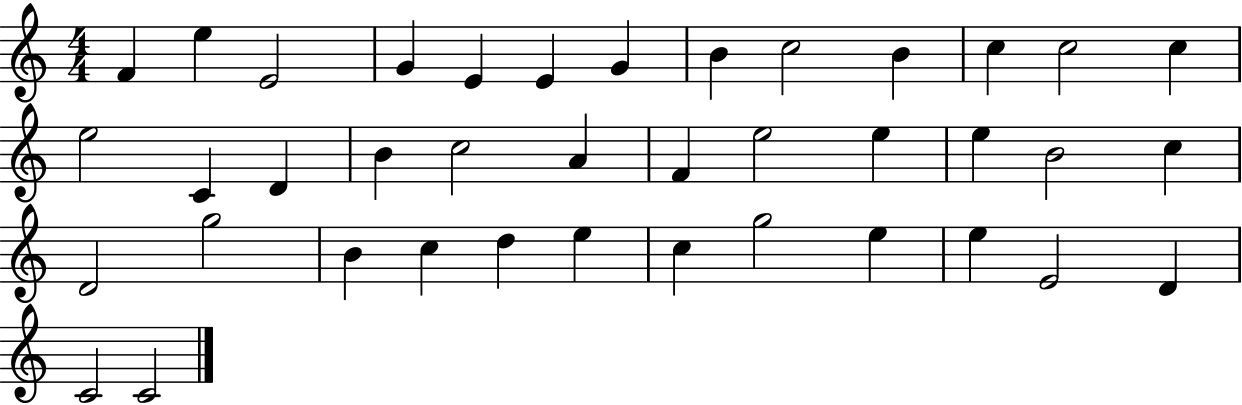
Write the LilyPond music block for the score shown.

{
  \clef treble
  \numericTimeSignature
  \time 4/4
  \key c \major
  f'4 e''4 e'2 | g'4 e'4 e'4 g'4 | b'4 c''2 b'4 | c''4 c''2 c''4 | \break e''2 c'4 d'4 | b'4 c''2 a'4 | f'4 e''2 e''4 | e''4 b'2 c''4 | \break d'2 g''2 | b'4 c''4 d''4 e''4 | c''4 g''2 e''4 | e''4 e'2 d'4 | \break c'2 c'2 | \bar "|."
}